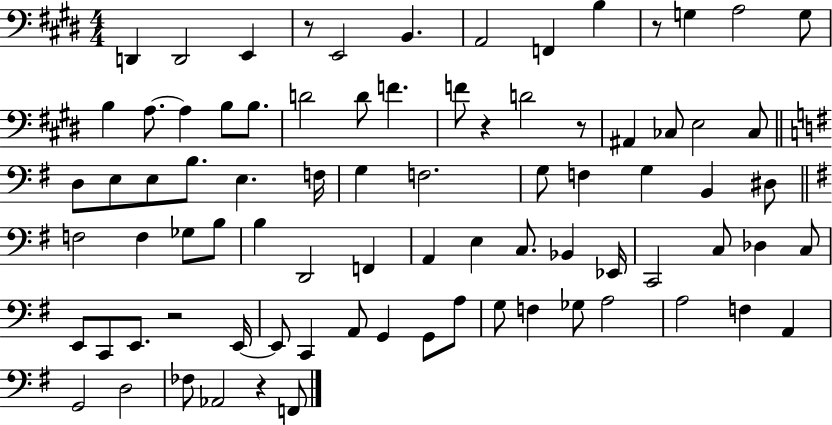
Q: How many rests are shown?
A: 6